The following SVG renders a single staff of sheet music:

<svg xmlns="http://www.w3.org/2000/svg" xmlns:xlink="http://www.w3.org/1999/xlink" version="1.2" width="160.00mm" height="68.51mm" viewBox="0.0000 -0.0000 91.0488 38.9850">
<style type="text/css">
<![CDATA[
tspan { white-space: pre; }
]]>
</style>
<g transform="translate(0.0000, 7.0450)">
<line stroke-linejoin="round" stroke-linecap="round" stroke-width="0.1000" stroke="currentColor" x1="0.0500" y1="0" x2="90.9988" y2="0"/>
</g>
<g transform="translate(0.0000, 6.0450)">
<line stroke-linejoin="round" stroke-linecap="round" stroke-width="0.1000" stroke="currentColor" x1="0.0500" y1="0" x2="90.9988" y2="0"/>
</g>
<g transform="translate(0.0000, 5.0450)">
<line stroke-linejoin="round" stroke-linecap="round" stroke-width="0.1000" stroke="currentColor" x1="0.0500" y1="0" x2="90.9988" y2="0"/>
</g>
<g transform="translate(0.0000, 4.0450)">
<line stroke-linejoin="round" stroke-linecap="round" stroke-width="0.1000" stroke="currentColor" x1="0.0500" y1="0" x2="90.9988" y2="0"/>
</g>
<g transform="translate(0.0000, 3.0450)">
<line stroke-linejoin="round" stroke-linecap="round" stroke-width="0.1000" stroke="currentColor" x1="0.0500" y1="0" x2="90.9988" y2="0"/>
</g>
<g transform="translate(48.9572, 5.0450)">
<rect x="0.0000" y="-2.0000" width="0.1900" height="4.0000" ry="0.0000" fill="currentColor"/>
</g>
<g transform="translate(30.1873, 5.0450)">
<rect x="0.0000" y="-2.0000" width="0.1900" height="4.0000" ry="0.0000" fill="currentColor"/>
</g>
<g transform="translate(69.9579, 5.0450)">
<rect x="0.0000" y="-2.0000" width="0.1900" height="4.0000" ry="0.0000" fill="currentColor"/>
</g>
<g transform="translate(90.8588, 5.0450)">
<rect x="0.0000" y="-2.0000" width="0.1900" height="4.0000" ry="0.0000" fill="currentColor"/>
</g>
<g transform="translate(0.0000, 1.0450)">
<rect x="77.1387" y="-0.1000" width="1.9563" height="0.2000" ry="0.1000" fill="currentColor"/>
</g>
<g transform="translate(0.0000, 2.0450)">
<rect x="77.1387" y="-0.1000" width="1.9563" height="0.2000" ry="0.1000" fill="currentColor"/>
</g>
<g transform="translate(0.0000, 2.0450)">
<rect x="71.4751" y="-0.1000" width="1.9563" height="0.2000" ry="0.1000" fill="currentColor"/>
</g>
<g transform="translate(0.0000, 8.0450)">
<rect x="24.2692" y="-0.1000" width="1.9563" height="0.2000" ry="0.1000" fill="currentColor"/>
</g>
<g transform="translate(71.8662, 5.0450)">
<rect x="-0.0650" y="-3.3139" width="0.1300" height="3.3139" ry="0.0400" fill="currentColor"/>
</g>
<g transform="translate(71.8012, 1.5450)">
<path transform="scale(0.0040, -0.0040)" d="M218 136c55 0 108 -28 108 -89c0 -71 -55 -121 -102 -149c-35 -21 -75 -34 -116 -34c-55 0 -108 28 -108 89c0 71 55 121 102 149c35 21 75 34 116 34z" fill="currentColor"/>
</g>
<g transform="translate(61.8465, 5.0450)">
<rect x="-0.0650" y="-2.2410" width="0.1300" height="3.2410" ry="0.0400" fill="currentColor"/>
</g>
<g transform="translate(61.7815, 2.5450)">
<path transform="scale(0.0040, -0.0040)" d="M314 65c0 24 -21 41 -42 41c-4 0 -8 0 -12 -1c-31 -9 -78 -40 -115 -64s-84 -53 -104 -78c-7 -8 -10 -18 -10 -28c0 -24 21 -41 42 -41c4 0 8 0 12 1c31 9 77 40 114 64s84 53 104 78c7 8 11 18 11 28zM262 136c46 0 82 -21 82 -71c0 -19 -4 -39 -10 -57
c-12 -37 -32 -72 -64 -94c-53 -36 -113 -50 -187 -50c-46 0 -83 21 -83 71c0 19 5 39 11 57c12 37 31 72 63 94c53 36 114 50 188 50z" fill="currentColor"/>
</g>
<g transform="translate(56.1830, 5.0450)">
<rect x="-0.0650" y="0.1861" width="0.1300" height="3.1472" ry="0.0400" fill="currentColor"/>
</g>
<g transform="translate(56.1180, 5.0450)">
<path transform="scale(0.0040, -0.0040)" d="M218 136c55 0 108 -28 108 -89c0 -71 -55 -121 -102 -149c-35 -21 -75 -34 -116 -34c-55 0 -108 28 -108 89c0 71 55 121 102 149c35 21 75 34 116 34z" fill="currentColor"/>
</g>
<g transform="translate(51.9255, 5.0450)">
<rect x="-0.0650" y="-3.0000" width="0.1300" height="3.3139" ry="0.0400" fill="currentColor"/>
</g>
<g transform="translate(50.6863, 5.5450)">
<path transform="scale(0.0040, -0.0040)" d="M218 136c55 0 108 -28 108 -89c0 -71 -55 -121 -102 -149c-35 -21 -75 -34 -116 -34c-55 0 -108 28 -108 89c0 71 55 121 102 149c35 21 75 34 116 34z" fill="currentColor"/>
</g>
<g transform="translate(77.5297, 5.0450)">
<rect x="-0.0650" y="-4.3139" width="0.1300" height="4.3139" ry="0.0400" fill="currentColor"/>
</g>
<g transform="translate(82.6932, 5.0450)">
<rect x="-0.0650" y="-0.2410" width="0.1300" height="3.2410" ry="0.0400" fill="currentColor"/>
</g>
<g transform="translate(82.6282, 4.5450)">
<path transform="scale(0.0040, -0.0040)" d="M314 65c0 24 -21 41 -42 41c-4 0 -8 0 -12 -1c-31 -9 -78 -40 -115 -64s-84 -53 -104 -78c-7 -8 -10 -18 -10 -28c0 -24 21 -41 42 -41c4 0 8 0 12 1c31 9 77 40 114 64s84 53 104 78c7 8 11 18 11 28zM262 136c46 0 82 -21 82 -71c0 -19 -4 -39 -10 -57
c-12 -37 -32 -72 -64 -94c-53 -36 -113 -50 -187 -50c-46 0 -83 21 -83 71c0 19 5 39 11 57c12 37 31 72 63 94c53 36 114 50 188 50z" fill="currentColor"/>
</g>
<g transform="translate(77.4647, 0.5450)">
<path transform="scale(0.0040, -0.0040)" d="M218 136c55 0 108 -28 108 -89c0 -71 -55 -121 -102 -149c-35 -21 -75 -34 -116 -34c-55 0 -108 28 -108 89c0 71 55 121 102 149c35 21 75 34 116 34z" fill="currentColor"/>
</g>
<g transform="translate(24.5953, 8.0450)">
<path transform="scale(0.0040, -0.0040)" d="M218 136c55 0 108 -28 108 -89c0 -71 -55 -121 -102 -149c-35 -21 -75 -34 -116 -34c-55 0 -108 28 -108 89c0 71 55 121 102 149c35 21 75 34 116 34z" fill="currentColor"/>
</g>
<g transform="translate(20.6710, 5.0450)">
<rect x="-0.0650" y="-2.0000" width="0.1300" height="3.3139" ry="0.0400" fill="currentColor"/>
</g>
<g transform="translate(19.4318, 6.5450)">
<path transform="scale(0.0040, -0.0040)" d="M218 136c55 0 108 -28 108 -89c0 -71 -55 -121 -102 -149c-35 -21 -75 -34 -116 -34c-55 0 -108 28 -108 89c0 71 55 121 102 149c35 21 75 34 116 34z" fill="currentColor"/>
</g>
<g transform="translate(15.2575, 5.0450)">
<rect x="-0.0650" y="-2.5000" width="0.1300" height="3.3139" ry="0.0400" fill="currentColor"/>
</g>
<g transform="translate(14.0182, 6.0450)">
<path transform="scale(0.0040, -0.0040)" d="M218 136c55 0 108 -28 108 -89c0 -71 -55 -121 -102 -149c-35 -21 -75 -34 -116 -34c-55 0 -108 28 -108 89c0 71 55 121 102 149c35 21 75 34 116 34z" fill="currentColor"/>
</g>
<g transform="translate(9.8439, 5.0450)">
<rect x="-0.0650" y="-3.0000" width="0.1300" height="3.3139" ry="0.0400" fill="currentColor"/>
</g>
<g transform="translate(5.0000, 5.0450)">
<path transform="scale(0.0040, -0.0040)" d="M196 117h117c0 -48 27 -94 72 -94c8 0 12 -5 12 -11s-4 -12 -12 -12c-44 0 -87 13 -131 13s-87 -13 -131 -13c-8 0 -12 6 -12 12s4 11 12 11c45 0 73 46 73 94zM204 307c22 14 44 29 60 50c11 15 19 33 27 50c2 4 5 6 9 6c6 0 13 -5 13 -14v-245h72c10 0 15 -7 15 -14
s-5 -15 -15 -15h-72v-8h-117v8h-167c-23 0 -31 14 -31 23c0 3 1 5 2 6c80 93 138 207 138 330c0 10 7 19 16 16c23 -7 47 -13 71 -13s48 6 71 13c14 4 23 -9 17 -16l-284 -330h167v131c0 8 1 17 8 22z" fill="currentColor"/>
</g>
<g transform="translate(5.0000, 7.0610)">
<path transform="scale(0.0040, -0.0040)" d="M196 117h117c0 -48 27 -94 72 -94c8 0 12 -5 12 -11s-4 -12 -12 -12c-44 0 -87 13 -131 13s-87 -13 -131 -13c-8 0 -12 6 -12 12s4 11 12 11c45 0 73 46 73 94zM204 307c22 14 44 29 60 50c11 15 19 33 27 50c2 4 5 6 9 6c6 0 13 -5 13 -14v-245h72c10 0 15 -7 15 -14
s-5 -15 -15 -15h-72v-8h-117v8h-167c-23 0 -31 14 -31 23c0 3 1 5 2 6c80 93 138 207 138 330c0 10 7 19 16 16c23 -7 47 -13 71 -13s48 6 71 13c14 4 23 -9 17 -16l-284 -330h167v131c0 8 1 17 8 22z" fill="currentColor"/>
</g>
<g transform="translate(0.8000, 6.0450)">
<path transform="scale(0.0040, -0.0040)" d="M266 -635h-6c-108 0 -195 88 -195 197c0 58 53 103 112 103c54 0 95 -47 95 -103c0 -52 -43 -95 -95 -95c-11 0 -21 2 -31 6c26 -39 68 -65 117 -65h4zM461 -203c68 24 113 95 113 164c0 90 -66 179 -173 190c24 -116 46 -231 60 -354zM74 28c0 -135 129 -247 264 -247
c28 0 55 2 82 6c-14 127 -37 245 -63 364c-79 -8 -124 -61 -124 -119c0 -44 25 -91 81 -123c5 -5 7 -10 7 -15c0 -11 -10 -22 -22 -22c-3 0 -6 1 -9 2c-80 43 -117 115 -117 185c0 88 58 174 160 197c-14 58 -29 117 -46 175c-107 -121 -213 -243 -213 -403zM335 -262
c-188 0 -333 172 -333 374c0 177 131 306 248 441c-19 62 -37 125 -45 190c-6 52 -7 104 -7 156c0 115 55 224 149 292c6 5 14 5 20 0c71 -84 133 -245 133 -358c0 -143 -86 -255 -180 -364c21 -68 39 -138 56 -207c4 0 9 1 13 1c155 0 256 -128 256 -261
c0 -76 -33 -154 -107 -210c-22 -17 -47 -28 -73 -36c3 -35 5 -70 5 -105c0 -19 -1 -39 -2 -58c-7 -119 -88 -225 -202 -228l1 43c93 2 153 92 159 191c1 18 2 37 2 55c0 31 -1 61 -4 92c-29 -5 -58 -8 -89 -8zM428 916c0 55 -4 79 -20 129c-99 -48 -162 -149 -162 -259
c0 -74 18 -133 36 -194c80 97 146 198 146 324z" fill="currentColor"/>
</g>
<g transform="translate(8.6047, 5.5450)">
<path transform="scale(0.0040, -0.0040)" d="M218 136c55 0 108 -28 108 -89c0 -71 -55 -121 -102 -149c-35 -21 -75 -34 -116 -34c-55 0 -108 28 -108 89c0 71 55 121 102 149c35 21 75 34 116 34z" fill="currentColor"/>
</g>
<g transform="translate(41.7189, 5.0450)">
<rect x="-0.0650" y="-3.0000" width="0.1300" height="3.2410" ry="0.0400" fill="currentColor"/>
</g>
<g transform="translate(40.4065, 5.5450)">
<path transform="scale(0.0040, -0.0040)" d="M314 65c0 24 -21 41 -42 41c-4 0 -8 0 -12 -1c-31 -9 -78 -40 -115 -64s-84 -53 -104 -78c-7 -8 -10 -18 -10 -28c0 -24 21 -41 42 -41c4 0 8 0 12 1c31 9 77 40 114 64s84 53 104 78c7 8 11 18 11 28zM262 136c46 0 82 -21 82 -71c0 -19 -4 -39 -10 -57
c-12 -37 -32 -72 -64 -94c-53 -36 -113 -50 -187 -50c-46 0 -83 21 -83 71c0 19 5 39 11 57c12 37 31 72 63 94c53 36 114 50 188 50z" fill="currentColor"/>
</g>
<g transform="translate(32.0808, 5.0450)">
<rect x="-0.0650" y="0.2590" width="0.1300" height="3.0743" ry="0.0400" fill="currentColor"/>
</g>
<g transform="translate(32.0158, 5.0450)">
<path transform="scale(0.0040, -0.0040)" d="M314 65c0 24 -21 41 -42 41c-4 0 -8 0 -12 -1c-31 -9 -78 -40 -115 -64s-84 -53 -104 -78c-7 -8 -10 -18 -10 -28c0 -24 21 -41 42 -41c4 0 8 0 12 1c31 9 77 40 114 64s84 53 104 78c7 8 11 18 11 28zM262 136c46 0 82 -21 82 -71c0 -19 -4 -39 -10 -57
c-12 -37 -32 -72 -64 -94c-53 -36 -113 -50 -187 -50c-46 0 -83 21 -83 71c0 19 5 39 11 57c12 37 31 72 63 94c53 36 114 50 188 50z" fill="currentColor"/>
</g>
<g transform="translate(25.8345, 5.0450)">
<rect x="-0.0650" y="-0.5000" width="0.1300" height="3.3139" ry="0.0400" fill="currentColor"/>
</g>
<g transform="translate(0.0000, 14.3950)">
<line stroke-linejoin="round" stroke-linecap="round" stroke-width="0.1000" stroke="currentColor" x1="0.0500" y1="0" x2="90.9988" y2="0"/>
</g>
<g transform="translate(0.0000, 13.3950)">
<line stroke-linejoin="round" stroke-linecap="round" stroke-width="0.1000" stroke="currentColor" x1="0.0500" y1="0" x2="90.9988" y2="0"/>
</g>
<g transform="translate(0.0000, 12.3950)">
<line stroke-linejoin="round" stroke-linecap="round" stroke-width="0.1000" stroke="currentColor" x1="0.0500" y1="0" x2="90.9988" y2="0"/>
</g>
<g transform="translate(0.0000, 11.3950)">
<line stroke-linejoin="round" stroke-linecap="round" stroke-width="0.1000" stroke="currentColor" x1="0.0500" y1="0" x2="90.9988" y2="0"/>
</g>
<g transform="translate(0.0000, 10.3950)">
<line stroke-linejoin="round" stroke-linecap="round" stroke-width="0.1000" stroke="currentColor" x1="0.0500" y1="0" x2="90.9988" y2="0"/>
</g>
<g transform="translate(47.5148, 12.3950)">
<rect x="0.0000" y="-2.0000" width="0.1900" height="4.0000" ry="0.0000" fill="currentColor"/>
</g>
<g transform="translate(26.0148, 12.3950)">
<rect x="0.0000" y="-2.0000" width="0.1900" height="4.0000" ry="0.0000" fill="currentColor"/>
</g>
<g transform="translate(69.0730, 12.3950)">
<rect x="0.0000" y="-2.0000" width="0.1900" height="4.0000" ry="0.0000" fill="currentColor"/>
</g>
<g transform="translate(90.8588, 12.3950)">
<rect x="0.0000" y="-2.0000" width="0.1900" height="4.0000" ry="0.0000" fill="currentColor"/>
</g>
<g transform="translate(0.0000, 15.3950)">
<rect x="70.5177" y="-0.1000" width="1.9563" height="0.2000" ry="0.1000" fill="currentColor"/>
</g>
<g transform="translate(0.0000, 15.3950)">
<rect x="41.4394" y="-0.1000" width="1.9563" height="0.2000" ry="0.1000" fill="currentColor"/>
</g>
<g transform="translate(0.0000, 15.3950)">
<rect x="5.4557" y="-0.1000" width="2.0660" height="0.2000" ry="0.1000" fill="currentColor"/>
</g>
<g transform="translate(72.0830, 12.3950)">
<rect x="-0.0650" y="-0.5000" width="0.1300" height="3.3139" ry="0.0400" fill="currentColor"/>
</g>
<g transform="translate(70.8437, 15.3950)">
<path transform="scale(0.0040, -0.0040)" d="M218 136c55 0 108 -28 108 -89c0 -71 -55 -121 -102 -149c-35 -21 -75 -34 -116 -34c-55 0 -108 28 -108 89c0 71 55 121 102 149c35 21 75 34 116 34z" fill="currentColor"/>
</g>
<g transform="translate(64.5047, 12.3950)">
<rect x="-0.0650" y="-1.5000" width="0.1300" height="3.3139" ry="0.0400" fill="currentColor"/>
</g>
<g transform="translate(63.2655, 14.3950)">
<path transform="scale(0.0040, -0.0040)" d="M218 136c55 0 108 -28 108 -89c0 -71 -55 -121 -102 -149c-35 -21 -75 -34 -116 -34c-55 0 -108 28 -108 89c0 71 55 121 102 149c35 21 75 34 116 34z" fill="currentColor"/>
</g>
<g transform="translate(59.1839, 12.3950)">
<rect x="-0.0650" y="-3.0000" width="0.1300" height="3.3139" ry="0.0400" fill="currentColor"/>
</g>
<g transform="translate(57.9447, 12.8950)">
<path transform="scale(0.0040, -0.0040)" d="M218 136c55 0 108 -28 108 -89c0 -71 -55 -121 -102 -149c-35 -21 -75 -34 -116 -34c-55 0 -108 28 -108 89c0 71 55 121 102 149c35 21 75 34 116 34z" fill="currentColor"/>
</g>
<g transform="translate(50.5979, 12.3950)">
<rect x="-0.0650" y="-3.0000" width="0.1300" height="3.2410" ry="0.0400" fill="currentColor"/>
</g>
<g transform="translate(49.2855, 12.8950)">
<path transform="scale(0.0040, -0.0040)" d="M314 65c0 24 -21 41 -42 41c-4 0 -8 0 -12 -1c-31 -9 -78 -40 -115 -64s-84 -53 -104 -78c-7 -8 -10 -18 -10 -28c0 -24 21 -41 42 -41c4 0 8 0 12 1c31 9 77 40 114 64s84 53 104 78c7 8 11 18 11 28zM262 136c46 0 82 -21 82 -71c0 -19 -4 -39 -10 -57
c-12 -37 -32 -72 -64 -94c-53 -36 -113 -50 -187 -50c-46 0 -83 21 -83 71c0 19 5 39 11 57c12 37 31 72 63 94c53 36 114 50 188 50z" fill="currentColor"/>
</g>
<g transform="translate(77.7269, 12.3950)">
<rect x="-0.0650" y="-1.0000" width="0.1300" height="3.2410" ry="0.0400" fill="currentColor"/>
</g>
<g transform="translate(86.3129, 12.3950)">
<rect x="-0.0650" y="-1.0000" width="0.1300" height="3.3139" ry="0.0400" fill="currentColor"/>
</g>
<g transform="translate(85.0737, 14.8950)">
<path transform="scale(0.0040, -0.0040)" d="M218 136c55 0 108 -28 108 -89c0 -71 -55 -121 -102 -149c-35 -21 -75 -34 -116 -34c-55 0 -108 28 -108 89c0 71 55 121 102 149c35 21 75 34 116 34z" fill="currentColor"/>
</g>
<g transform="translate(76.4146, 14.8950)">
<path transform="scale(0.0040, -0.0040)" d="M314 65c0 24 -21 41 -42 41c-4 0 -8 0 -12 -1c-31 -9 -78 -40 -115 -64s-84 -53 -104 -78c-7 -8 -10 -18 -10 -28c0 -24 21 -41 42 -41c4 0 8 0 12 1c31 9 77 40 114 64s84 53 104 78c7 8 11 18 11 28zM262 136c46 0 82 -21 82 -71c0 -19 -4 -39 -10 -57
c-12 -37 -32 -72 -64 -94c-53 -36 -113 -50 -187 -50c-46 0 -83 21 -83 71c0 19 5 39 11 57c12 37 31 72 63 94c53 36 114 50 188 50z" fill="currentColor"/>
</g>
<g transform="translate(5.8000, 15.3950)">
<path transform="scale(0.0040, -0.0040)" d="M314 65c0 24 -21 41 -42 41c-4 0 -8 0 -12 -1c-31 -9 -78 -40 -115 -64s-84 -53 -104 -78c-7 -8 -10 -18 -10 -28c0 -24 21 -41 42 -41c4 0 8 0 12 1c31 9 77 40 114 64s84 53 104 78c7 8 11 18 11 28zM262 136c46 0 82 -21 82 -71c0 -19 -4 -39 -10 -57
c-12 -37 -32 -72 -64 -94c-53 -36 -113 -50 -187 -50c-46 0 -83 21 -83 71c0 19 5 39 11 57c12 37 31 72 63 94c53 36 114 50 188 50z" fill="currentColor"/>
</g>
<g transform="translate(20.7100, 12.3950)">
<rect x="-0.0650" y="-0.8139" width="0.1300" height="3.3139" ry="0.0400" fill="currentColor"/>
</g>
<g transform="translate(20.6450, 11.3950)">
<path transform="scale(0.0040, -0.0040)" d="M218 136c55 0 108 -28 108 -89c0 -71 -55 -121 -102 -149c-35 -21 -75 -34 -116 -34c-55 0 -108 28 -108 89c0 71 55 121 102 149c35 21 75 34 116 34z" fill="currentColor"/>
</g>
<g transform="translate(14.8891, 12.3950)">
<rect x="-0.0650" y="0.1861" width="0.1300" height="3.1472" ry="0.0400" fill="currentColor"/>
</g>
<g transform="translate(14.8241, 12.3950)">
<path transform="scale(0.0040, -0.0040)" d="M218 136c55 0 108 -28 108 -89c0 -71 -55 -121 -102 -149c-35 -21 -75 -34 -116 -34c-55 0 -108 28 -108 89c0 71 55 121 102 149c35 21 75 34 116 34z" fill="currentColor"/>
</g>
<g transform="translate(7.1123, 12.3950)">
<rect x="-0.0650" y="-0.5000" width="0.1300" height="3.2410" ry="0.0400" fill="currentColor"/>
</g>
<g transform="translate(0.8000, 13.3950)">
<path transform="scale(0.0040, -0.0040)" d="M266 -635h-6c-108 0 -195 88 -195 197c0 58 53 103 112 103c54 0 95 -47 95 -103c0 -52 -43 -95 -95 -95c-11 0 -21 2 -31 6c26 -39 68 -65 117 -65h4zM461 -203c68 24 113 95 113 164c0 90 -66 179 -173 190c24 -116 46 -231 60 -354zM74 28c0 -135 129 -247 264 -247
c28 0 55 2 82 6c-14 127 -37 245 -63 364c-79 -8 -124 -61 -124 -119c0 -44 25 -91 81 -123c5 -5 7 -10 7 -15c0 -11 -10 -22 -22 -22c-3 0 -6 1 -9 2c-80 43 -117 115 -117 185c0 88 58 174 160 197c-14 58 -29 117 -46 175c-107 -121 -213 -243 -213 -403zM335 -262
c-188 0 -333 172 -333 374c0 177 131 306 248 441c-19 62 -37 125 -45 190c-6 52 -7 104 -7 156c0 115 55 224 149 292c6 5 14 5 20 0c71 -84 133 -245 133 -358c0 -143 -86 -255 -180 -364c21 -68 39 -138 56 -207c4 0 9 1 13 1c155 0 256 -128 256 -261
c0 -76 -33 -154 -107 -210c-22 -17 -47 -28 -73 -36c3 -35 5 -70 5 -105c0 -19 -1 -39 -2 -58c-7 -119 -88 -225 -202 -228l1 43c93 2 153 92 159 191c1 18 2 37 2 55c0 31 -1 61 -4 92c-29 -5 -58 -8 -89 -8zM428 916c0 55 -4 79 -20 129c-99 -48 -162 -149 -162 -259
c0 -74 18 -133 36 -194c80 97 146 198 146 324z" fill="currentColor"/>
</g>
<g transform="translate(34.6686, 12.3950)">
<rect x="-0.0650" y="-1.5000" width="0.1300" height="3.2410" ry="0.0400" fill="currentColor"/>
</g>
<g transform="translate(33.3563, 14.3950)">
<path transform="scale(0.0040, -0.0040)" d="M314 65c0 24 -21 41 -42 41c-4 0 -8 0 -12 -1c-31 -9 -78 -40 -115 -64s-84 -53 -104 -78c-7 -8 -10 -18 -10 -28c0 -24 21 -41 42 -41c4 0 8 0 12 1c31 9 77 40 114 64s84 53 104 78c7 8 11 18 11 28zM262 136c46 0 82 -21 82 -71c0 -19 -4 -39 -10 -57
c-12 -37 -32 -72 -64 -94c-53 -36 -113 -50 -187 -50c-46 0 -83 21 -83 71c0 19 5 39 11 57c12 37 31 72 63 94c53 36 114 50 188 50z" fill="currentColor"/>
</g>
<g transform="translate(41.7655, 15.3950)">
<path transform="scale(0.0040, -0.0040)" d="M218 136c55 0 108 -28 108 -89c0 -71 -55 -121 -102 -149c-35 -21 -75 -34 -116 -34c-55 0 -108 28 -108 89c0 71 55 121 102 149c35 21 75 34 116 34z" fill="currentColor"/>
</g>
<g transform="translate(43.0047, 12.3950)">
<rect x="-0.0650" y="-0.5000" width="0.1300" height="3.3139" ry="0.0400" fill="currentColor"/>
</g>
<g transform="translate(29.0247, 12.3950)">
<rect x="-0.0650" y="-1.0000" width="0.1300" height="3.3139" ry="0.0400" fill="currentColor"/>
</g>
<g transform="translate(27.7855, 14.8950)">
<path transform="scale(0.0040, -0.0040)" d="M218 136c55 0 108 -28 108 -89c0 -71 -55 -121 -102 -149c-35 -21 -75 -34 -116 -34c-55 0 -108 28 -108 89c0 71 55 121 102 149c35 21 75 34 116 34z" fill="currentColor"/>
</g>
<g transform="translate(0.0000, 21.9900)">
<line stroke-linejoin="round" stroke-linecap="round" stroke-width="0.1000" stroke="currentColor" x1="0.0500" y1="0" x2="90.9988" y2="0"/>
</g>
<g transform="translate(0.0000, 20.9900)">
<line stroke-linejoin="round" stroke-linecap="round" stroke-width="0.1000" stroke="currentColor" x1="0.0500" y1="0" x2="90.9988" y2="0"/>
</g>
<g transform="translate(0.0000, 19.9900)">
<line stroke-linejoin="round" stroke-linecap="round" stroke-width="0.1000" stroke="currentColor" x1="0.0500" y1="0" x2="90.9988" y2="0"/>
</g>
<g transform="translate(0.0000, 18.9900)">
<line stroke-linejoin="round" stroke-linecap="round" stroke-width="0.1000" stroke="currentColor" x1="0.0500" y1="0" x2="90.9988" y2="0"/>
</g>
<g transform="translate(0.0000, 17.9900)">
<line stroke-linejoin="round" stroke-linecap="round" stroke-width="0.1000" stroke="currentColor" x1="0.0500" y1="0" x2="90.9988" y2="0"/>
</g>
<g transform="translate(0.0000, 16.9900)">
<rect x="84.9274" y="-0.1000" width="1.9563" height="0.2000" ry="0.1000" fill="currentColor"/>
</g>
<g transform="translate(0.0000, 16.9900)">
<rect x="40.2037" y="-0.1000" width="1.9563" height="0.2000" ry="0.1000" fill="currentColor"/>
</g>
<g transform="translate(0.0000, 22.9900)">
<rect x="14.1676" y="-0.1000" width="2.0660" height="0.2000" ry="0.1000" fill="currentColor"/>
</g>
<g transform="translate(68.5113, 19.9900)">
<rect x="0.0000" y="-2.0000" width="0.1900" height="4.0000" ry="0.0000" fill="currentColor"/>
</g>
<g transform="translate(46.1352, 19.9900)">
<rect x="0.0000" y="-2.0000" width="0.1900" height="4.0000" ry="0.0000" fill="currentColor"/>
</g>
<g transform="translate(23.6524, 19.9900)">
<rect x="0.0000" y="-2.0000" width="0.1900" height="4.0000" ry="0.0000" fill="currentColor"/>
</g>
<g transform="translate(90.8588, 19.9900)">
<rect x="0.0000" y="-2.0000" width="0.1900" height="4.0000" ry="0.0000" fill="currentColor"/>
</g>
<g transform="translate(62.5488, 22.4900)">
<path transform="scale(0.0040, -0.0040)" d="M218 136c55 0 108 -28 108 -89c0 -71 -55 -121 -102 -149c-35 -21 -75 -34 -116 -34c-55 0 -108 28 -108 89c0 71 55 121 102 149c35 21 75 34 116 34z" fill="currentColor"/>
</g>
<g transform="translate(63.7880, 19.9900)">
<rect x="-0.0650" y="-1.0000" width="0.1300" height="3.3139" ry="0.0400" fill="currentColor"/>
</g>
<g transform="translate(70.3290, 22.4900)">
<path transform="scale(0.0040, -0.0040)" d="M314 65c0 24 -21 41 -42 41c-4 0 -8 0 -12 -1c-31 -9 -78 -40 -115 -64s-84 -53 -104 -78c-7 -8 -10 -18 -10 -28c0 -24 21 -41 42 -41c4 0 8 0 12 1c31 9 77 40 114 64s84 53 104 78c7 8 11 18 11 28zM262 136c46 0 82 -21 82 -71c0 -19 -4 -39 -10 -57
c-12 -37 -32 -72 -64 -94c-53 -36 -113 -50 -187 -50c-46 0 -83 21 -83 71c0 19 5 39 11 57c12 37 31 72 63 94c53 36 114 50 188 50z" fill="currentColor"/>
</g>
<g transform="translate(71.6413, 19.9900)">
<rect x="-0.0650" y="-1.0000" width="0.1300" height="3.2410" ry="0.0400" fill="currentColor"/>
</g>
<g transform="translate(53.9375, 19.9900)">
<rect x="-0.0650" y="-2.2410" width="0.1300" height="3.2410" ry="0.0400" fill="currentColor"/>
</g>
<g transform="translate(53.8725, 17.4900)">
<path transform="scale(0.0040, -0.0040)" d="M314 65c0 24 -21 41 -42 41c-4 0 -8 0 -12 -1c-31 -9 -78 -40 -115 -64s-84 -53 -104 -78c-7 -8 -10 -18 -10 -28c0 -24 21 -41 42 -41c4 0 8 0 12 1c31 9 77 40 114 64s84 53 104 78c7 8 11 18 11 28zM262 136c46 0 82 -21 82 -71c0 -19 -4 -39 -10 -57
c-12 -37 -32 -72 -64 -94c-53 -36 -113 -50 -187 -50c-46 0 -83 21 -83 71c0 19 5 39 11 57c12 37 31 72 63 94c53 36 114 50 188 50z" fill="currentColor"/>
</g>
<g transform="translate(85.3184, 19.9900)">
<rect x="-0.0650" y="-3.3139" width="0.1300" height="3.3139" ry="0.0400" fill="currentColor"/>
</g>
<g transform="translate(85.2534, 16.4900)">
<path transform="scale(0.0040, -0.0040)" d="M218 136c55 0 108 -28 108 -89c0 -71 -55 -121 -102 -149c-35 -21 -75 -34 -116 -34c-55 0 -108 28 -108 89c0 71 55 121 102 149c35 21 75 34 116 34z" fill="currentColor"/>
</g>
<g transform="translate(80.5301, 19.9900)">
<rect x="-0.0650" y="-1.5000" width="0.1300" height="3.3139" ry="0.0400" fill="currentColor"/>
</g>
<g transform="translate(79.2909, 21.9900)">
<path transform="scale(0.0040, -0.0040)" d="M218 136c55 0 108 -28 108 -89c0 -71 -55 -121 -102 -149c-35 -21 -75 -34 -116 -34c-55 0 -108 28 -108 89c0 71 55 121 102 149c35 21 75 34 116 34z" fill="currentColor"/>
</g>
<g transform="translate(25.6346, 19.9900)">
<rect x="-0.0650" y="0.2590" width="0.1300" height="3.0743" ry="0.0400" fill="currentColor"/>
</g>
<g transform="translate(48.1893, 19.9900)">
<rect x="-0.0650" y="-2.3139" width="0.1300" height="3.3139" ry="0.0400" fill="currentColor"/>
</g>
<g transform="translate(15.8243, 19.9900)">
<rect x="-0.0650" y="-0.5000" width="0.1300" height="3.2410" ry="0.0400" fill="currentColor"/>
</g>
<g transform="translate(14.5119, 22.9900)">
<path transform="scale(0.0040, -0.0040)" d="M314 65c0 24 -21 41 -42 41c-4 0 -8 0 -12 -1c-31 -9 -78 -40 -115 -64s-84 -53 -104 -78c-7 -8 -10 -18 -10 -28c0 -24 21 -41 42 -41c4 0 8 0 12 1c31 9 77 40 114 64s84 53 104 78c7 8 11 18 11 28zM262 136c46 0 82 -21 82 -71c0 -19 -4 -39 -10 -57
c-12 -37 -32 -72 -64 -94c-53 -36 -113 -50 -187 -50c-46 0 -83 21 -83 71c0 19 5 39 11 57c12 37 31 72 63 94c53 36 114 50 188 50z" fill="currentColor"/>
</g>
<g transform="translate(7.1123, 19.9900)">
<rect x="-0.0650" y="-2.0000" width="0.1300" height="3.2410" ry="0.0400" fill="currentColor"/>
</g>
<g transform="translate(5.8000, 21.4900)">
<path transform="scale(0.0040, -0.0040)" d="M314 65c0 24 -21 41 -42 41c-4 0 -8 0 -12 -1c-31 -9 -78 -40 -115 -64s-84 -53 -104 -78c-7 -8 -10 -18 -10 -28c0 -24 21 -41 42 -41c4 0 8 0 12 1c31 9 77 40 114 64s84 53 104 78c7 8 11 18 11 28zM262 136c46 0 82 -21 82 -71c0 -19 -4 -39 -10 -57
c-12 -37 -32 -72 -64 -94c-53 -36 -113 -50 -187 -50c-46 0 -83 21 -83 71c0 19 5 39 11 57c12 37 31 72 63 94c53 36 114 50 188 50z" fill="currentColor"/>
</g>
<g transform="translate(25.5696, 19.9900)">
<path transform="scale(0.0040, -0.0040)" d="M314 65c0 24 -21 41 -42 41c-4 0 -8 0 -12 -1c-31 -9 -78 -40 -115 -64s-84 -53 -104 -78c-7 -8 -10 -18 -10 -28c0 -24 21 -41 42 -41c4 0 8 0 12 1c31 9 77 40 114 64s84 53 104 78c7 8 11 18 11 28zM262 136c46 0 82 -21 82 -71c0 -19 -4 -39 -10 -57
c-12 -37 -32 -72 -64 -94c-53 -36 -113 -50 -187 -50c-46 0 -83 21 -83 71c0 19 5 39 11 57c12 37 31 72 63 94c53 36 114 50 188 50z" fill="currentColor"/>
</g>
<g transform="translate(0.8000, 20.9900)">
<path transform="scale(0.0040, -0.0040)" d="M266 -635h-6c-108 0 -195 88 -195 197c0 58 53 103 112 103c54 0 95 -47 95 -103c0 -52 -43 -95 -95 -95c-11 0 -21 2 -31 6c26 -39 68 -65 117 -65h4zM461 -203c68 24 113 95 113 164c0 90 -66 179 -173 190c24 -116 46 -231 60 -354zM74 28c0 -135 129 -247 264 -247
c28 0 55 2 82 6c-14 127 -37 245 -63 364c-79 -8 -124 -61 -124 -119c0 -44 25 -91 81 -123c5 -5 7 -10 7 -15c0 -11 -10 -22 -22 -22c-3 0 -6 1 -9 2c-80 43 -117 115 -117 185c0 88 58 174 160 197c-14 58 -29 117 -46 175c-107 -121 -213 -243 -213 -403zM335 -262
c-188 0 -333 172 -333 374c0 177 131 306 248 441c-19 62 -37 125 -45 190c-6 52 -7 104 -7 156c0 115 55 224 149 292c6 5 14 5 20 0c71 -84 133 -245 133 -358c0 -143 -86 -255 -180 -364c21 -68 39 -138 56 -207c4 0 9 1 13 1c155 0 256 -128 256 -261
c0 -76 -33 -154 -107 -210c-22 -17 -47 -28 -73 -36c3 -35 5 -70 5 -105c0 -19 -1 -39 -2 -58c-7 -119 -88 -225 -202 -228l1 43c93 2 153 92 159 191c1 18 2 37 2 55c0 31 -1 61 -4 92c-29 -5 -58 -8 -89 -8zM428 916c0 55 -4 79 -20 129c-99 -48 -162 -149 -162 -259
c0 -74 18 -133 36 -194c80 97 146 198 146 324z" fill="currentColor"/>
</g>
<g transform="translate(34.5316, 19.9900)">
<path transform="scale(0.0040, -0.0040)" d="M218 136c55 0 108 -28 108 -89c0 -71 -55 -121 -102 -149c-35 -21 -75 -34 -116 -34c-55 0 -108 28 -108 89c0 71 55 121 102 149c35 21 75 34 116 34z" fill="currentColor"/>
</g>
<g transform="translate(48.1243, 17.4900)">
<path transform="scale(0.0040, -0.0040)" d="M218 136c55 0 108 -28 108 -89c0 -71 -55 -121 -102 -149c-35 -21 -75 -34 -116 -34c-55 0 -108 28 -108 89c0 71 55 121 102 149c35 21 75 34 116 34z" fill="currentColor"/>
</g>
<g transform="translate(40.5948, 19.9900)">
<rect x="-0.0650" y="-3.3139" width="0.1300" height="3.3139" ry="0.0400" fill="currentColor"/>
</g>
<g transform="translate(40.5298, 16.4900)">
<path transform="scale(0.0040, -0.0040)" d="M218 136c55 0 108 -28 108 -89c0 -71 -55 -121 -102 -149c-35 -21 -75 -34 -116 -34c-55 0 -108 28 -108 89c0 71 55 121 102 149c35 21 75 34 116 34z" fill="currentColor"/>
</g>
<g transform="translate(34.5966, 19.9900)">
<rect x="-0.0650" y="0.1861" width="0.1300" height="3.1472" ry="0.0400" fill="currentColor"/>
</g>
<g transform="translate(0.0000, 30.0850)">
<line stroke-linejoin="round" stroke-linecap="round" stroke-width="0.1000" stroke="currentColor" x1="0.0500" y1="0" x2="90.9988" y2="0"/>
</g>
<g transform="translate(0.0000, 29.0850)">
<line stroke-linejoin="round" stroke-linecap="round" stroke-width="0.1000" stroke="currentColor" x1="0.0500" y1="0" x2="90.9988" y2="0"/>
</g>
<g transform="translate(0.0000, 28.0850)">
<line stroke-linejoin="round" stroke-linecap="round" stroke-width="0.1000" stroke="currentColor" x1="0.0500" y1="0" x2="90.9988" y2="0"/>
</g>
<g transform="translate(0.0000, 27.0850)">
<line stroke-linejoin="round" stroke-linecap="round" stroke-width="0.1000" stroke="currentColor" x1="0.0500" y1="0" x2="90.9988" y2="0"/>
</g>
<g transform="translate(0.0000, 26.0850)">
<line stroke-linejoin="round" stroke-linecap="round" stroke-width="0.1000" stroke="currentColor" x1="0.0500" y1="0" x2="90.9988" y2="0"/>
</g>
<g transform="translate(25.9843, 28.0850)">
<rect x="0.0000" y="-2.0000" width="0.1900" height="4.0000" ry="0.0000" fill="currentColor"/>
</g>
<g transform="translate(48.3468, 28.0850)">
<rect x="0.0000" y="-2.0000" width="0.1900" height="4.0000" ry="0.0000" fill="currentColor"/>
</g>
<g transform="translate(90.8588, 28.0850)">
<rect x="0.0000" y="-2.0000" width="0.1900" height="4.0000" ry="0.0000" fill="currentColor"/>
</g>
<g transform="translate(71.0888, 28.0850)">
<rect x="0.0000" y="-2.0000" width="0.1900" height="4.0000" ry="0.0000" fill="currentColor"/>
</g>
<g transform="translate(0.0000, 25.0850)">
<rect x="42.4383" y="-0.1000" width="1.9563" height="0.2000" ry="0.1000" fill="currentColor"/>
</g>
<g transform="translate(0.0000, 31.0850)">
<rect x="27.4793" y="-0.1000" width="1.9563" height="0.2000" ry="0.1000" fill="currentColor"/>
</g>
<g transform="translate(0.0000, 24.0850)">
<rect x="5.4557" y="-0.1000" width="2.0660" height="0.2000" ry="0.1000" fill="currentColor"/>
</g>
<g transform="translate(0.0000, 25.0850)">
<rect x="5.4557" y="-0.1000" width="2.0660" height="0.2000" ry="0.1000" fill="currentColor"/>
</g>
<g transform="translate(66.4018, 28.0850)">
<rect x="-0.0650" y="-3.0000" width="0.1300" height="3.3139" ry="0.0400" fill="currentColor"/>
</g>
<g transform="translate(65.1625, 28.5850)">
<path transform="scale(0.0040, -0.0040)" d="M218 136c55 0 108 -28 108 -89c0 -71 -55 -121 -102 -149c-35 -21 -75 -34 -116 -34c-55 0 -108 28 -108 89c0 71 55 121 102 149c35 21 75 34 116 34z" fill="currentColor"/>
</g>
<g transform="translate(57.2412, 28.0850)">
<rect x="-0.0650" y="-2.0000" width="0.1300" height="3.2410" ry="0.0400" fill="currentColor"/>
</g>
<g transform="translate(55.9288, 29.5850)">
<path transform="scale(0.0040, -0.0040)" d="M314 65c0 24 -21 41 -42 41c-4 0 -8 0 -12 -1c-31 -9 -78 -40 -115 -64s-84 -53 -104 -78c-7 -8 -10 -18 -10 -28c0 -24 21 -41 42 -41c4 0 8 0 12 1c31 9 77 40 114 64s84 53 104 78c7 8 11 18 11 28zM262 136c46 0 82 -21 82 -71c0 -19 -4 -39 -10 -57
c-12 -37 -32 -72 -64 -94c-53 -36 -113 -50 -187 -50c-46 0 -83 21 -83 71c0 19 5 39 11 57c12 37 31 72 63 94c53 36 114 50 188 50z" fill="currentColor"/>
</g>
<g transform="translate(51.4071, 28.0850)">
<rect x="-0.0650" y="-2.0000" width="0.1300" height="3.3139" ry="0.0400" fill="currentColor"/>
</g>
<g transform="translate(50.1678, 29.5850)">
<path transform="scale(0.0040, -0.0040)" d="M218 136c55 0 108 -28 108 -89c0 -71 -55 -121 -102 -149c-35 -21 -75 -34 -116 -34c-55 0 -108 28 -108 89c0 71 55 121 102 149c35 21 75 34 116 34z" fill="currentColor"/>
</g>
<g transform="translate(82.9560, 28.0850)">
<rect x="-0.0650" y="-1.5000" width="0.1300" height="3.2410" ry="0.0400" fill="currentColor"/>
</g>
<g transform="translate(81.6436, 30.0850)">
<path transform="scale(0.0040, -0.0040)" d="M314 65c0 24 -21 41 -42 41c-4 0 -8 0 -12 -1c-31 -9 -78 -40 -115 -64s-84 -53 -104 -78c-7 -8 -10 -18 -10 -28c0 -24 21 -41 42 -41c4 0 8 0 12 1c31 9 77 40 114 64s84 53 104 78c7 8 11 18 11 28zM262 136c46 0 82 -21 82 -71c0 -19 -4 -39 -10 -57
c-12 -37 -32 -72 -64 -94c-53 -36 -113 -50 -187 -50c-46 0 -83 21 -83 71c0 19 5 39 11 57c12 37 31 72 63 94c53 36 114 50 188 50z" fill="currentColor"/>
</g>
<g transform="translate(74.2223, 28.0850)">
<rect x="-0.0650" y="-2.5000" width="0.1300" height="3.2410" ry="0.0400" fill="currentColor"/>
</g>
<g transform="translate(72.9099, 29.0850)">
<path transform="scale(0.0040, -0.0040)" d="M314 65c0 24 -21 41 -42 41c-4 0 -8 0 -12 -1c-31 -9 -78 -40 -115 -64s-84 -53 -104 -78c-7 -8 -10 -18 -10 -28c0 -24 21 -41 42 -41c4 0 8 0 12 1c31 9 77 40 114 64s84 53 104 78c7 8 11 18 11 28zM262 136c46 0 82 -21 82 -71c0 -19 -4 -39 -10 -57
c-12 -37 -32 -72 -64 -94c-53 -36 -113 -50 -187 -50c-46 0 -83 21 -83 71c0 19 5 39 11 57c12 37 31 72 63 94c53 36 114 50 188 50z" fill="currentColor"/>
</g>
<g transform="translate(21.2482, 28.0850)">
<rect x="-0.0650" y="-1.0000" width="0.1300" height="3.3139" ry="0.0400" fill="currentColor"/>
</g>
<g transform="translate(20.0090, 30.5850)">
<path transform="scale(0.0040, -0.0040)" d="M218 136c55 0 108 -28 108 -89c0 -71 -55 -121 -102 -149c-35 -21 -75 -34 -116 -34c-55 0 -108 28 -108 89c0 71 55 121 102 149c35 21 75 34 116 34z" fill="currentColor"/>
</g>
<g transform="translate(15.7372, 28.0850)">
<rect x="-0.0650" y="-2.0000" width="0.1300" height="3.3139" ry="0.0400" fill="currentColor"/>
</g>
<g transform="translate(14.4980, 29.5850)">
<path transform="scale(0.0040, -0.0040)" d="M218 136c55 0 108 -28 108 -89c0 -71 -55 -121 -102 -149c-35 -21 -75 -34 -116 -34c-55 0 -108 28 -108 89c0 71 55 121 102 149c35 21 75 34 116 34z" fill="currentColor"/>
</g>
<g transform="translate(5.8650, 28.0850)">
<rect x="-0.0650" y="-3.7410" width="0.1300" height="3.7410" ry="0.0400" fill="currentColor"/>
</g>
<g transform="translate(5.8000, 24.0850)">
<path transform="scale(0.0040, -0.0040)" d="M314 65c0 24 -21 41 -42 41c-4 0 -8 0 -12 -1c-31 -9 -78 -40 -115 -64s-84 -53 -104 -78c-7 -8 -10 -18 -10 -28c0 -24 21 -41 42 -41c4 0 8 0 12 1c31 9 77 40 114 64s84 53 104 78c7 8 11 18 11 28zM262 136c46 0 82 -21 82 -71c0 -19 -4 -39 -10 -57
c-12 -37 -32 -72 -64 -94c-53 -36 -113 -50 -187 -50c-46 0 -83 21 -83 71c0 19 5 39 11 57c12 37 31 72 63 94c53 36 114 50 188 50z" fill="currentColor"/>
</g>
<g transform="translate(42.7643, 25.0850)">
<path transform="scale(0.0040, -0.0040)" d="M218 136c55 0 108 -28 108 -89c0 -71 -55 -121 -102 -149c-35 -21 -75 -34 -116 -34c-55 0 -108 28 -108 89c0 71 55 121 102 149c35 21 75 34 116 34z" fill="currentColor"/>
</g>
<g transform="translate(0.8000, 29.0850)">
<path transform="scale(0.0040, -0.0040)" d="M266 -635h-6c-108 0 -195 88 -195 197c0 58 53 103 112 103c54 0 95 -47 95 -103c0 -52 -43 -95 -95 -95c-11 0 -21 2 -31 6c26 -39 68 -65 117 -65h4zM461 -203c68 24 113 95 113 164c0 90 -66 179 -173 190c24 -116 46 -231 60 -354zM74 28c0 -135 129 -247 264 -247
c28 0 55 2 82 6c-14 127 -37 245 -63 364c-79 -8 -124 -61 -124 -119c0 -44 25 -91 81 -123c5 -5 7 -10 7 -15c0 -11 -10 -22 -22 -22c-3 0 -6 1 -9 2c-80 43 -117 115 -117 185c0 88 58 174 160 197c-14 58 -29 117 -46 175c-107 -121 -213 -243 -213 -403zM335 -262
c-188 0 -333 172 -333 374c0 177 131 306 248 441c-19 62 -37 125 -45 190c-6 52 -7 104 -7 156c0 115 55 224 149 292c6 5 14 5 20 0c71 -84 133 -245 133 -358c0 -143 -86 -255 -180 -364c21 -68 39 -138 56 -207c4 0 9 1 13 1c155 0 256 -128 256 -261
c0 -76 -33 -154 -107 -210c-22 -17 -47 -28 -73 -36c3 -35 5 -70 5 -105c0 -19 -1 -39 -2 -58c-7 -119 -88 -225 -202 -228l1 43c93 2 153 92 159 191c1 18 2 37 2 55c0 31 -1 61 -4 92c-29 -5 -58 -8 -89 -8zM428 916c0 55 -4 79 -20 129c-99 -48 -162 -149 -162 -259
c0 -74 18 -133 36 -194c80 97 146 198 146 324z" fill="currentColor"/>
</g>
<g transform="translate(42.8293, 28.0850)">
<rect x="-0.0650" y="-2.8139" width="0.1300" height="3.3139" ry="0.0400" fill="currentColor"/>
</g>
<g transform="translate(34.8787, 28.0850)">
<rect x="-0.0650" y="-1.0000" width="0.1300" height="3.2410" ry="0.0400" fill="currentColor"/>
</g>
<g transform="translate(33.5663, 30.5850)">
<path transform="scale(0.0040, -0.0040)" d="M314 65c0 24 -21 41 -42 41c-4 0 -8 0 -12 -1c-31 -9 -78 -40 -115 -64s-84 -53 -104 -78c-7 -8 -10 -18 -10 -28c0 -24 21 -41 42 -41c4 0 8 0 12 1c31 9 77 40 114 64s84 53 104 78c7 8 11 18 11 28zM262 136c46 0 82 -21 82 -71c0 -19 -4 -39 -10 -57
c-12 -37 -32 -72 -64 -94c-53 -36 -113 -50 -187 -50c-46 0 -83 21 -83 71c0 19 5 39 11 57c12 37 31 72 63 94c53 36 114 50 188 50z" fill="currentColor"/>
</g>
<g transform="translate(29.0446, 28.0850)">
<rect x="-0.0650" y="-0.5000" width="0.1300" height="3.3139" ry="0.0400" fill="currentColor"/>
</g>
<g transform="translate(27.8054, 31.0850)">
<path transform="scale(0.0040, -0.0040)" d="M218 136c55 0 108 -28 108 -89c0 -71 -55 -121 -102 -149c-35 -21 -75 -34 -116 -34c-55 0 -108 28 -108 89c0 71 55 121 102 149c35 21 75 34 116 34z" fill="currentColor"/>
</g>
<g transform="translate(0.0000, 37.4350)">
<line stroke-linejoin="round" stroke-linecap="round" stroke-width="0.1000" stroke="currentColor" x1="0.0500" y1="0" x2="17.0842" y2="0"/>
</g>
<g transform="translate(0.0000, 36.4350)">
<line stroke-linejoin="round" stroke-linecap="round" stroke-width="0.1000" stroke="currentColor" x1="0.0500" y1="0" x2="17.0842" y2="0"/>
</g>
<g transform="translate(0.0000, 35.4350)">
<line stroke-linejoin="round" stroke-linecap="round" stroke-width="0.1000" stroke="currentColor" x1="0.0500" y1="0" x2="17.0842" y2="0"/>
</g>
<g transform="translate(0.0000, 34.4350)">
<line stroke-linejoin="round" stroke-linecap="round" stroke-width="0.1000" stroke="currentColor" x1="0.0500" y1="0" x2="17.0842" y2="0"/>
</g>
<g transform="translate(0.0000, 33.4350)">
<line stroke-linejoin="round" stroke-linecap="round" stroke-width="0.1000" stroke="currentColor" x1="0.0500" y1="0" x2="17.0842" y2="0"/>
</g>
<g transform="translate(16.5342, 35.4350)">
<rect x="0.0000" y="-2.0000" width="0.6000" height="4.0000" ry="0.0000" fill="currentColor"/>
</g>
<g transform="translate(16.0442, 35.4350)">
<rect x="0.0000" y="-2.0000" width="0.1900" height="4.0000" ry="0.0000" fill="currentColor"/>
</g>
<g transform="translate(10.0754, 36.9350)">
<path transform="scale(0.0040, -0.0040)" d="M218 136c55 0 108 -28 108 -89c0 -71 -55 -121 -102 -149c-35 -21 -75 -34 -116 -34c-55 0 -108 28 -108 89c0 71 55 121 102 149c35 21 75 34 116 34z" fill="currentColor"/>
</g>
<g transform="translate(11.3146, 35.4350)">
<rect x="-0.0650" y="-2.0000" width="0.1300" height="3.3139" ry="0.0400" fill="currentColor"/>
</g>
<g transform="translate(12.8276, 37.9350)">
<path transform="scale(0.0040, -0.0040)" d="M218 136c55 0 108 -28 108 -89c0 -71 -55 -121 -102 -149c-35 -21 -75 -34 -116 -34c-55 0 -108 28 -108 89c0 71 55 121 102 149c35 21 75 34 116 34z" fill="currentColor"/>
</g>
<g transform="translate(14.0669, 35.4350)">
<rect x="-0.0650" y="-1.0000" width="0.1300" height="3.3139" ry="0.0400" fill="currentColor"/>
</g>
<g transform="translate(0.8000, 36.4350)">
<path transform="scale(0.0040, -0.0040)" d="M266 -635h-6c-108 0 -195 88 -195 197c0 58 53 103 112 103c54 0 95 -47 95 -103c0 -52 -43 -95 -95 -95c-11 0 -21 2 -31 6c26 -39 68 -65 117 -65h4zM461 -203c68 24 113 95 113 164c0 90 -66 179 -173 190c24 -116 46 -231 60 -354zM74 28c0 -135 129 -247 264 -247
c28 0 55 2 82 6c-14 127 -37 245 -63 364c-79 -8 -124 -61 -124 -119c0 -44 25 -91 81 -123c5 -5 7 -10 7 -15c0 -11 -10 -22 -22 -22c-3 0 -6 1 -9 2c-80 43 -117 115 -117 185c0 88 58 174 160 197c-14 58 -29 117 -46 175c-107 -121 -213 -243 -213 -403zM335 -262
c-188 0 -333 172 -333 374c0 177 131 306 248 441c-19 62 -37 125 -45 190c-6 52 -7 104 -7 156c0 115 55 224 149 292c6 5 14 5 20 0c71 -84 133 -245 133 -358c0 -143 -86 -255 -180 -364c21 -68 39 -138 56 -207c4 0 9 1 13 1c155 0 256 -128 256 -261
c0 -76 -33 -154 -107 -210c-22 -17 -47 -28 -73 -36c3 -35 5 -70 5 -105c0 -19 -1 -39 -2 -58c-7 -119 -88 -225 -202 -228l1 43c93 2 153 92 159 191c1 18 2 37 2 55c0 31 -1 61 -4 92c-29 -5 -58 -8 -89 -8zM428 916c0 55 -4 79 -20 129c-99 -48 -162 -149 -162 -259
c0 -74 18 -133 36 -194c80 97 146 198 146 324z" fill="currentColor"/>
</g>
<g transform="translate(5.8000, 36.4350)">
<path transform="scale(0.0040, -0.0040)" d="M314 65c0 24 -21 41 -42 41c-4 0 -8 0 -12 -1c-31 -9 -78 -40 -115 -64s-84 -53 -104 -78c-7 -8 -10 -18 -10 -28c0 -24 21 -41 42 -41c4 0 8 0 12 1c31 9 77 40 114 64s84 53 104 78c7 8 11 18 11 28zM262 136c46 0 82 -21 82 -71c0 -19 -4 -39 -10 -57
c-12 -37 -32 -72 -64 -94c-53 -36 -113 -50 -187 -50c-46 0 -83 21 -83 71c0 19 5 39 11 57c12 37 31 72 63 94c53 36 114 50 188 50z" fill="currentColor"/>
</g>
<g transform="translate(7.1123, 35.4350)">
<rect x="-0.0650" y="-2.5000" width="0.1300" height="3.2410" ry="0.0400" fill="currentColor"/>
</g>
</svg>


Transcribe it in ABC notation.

X:1
T:
M:4/4
L:1/8
K:C
A2 G2 F2 C2 | B4 A4 | A2 B2 g4 | b2 d'2 c4 |
C4 B2 d2 | D2 E4 C2 | A4 A2 E2 | C2 D4 D2 |
F4 C4 | B4 B2 b2 | g2 g4 D2 | D4 E2 b2 |
c'4 F2 D2 | C2 D4 a2 | F2 F4 A2 | G4 E4 |
G4 F2 D2 |]